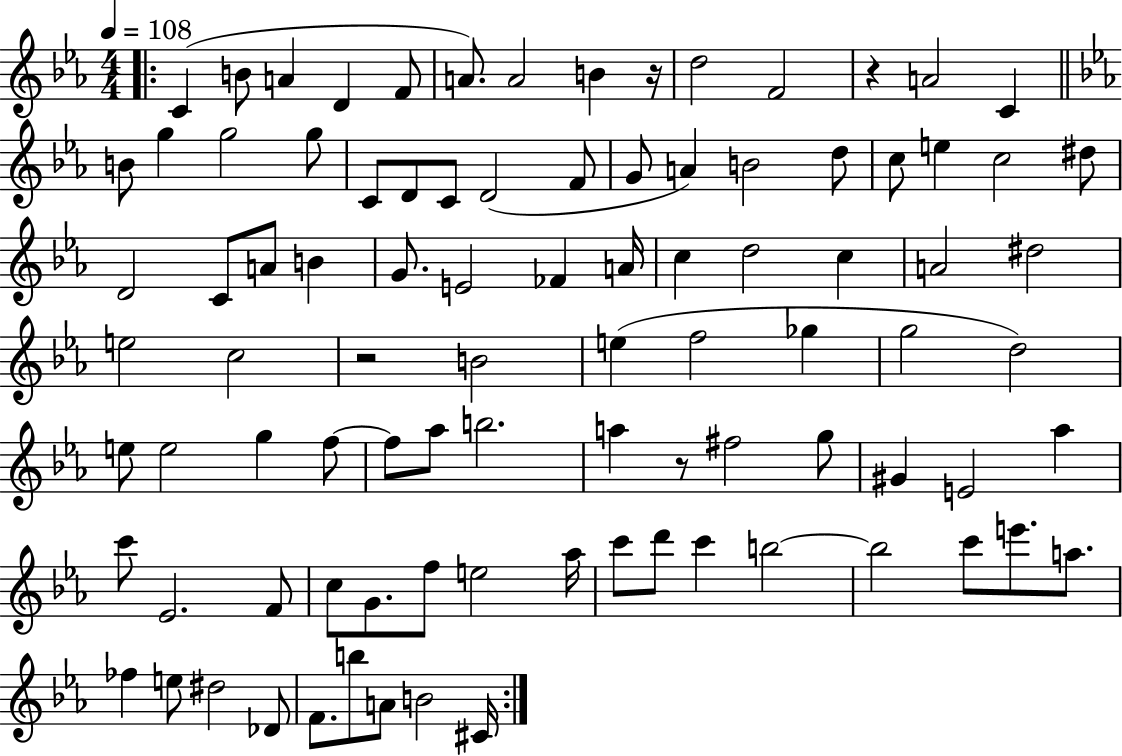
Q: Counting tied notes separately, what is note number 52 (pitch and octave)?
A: E5